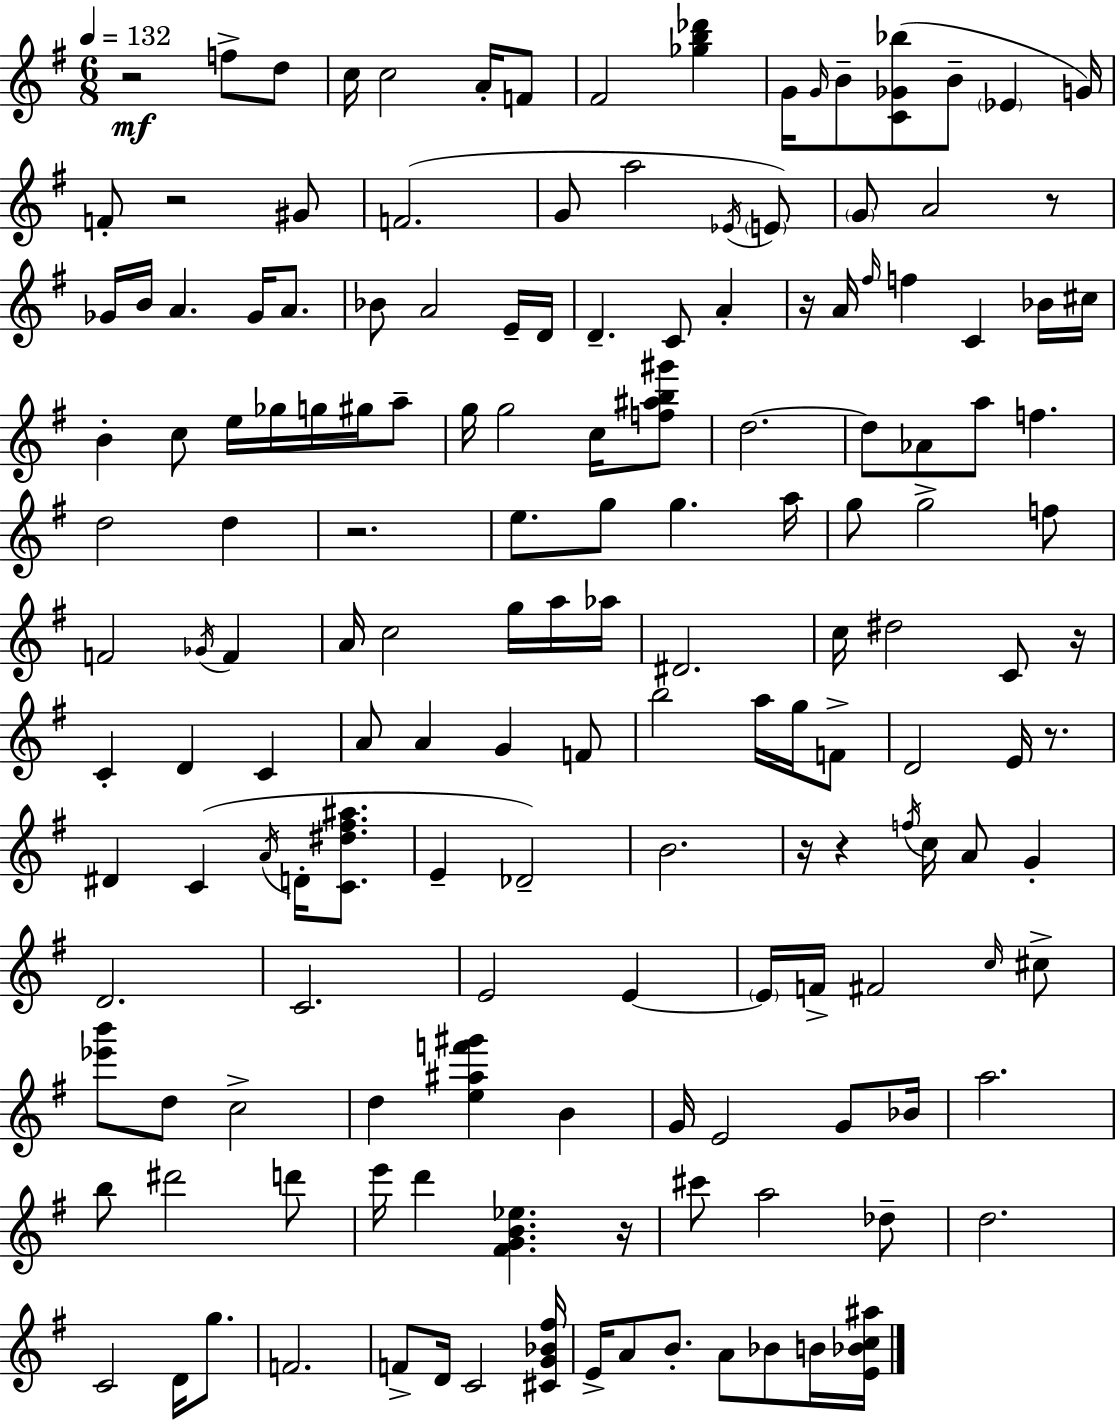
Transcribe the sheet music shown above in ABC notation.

X:1
T:
M:6/8
L:1/8
Q:1/4=132
K:Em
!mf!z4 !accent!=f d | c/2 c4 .A/2 =F | F4 [_gb_d']2 | G/2 {G/2} !tenuto!B ([C_G_b] !tenuto!=B _E2 =G/2) |
.=F z4 ^G | (=F6 | G a4 {/_E/2} =E) | G A4 z |
_G/2 B/2 A3 _G/2 A3/2 | _B A4 !tenuto!E/2 D/2 | !tenuto!D3 C .A2 | z/2 A/2 {f/2} =f2 C2 _B/2 ^c/2 |
.B2 c e/2 _g/2 =g/2 ^g/2 !tenuto!a | g/2 g4 c/2 [=f^ab^g'] | d6- | d _A =a =f3 |
d4 d2 | z6 | e3/2 g g3 a/2 | g !accent!g4 =f |
=F4 {/_G/2} =F2 | A/2 c4 g/2 a/2 _a/2 | ^D6 | c/2 ^d4 C z/2 |
.C2 D2 C2 | A A2 G2 =F | b4 a/2 g/2 !accent!=F | D4 E/2 z3/2 |
^D2 (C2 {/A/2} .=D/2 [C^df^a]3/2 | !tenuto!E2 !tenuto!_D4) | B6 | z/2 z2 {/=f/2} c/2 A .G2 |
D6 | C6 | E4 E2- | E/2 !accent!=F/2 ^F4 {c/2} !accent!^c |
[_e'b'] d !accent!c4 | d2 [e^a=f'^g']2 B2 | G/2 E4 G _B/2 | a6 |
b ^d'4 =d' | e'/2 d'2 [FGB_e]3 z/2 | ^c' a4 !tenuto!_d | d6 |
C4 D/2 g3/2 | =F6 | !accent!=F D/2 C4 [^CG_B^f]/2 | !accent!E/2 A .B3/2 A _B =B/2 [E_Bc^a]/2 |]